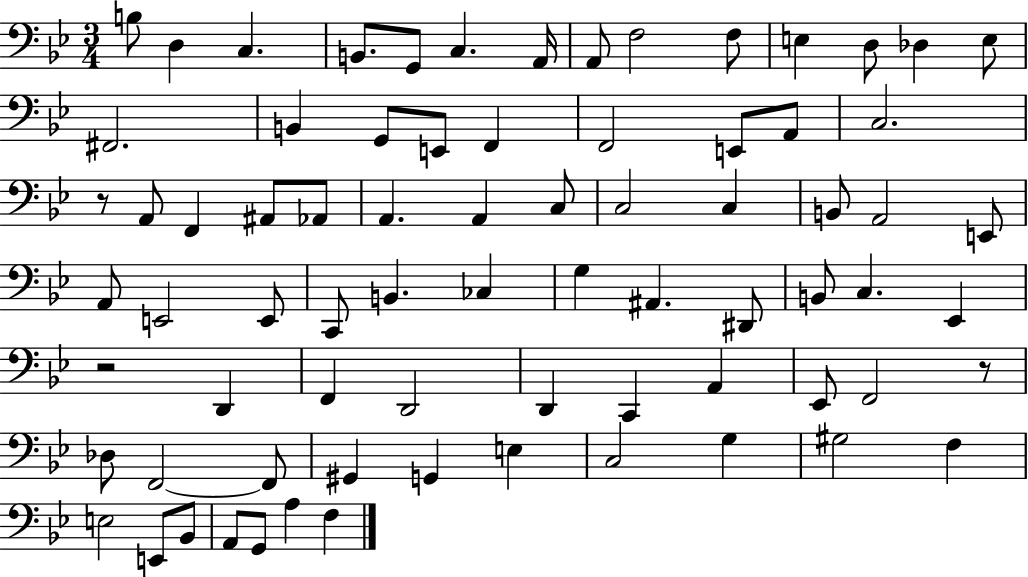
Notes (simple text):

B3/e D3/q C3/q. B2/e. G2/e C3/q. A2/s A2/e F3/h F3/e E3/q D3/e Db3/q E3/e F#2/h. B2/q G2/e E2/e F2/q F2/h E2/e A2/e C3/h. R/e A2/e F2/q A#2/e Ab2/e A2/q. A2/q C3/e C3/h C3/q B2/e A2/h E2/e A2/e E2/h E2/e C2/e B2/q. Cb3/q G3/q A#2/q. D#2/e B2/e C3/q. Eb2/q R/h D2/q F2/q D2/h D2/q C2/q A2/q Eb2/e F2/h R/e Db3/e F2/h F2/e G#2/q G2/q E3/q C3/h G3/q G#3/h F3/q E3/h E2/e Bb2/e A2/e G2/e A3/q F3/q